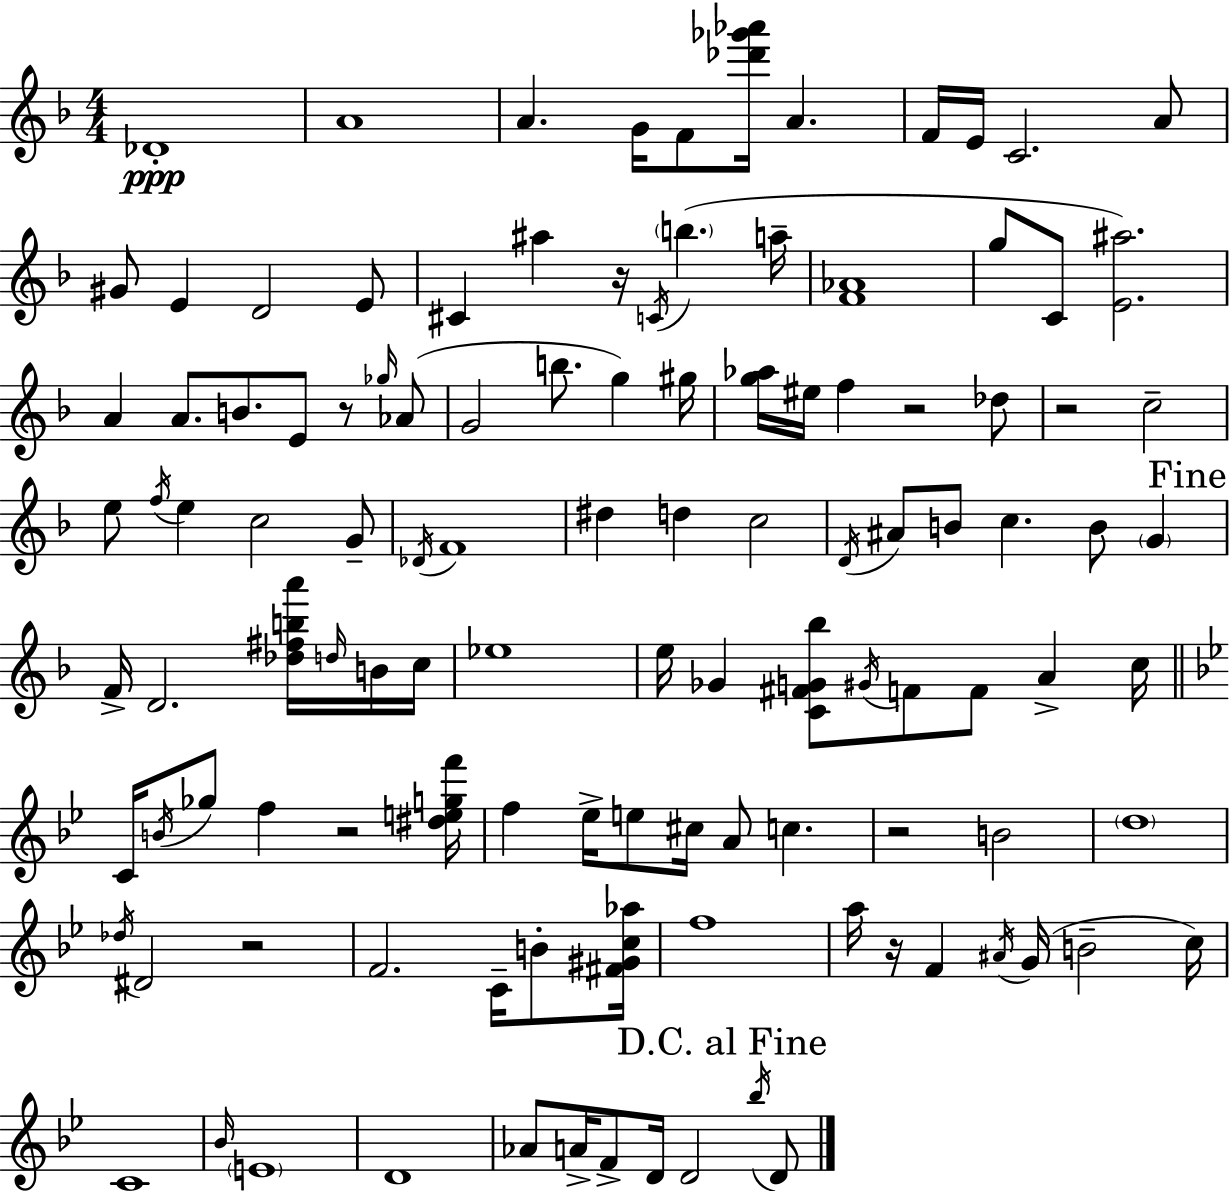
{
  \clef treble
  \numericTimeSignature
  \time 4/4
  \key f \major
  des'1-.\ppp | a'1 | a'4. g'16 f'8 <des''' ges''' aes'''>16 a'4. | f'16 e'16 c'2. a'8 | \break gis'8 e'4 d'2 e'8 | cis'4 ais''4 r16 \acciaccatura { c'16 } \parenthesize b''4.( a''16-- | <f' aes'>1 | g''8 c'8 <e' ais''>2.) | \break a'4 a'8. b'8. e'8 r8 \grace { ges''16 } aes'8( | g'2 b''8. g''4) gis''16 | <g'' aes''>16 eis''16 f''4 r2 des''8 | r2 c''2-- | \break e''8 \acciaccatura { f''16 } e''4 c''2 g'8-- | \acciaccatura { des'16 } f'1 | dis''4 d''4 c''2 | \acciaccatura { d'16 } ais'8 b'8 c''4. b'8 \parenthesize g'4 | \break \once \override Score.RehearsalMark.break-visibility = #begin-of-line-invisible \once \override Score.RehearsalMark.self-alignment-X = #RIGHT \mark "Fine" f'16-> d'2. <des'' fis'' b'' a'''>16 \grace { d''16 } b'16 c''16 | ees''1 | e''16 ges'4 <c' fis' g' bes''>8 \acciaccatura { gis'16 } f'8 f'8 a'4-> c''16 | \bar "||" \break \key g \minor c'16 \acciaccatura { b'16 } ges''8 f''4 r2 <dis'' e'' g'' f'''>16 | f''4 ees''16-> e''8 cis''16 a'8 c''4. | r2 b'2 | \parenthesize d''1 | \break \acciaccatura { des''16 } dis'2 r2 | f'2. c'16-- b'8-. <fis' gis' c'' aes''>16 | f''1 | a''16 r16 f'4 \acciaccatura { ais'16 }( g'16 b'2-- c''16) | \break c'1 | \grace { bes'16 } \parenthesize e'1 | d'1 | aes'8 a'16-> f'8-> d'16 d'2 \acciaccatura { bes''16 } d'8 | \break \once \override Score.RehearsalMark.break-visibility = #begin-of-line-invisible \once \override Score.RehearsalMark.self-alignment-X = #RIGHT \mark "D.C. al Fine" \bar "|."
}